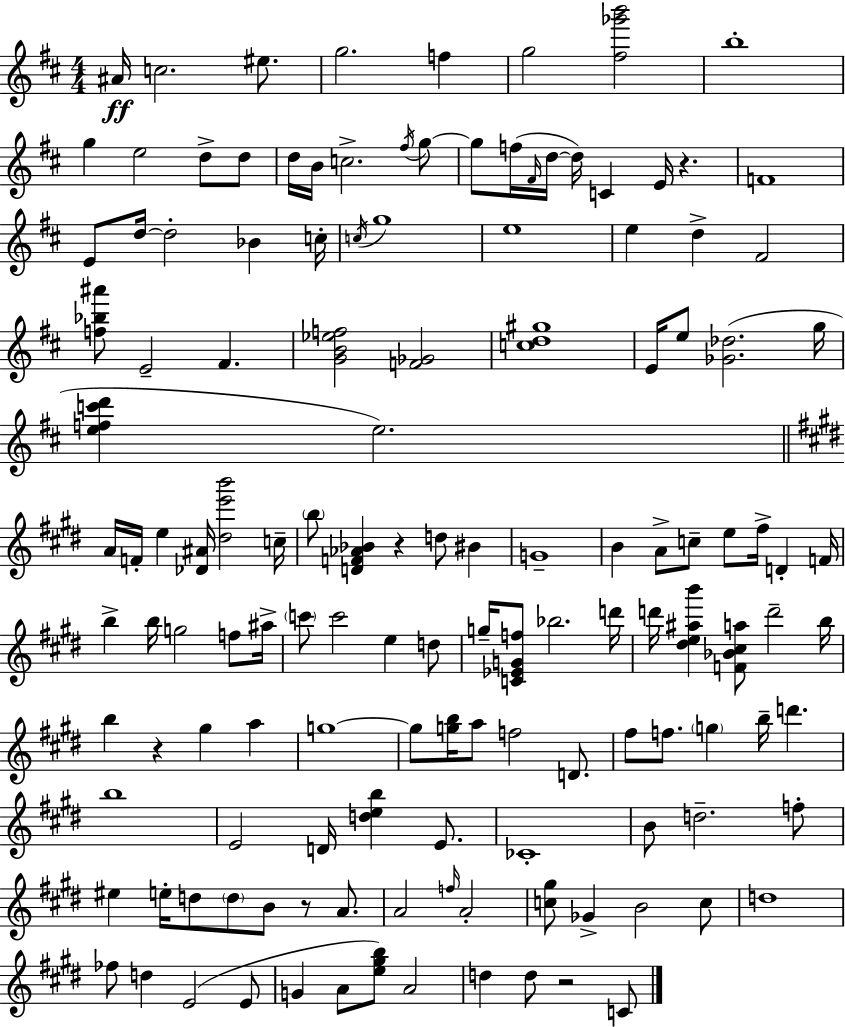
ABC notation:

X:1
T:
M:4/4
L:1/8
K:D
!ff!^A/2 =c6 ^e3/2 | g6 =f2 | g4 [f_g'b']4 | .b8 |
g2 e4 !accent!d d | d/2 B/2 !accent!=c6 {/f/2} g- | g (=f/2 {^F/2} d/2- d/2) =C2 E/2 z3 | =F8 |
E d/2- .d4 _B2 .=c/2 | {/=c/2} g8 | e8 | e2 !accent!d2 F4 |
[=f_b^a'] !tenuto!E4 ^F3 | [GB_e=f]4 [=F_G]4 | [=cd^g]8 | E/2 e ([_G_d]6 =g/2 |
[e=f=c'd']2 e6) ||
K:E
A/2 .=F/2 e2 [_D^A]/2 [^de'b']4 !tenuto!=c/2 | b [=D=F_A_B]2 z2 =d ^B2 | !tenuto!=G8 | B2 !accent!A !tenuto!=c e !accent!f/2 .=D2 =F/2 |
!accent!b2 b/2 =g4 =f !accent!^a/2 | =c' =c'4 e2 =d | !tenuto!=g/2 [=C_E=G=f] _b6 =d'/2 | =d'/2 [^de^ab']2 [=F_Bc=a] !tenuto!=d'4 =b/2 |
b2 z2 g2 a2 | =g8- | =g [=gb]/2 a =f4 =D3/2 | f =f3/2 =g2 !tenuto!b/2 =d'3 |
b8 | E4 =D/2 [=deb]2 E3/2 | ._C8 | B !tenuto!=d6 .=f |
^e2 .=e/2 =d =d B z A3/2 | A4 {=f/2} .A4 | [=cg] !accent!_G2 B4 =c | =d8 |
_f =d2 (E4 E | =G2 A [e^gb]) A4 | =d2 =d z4 =C |]